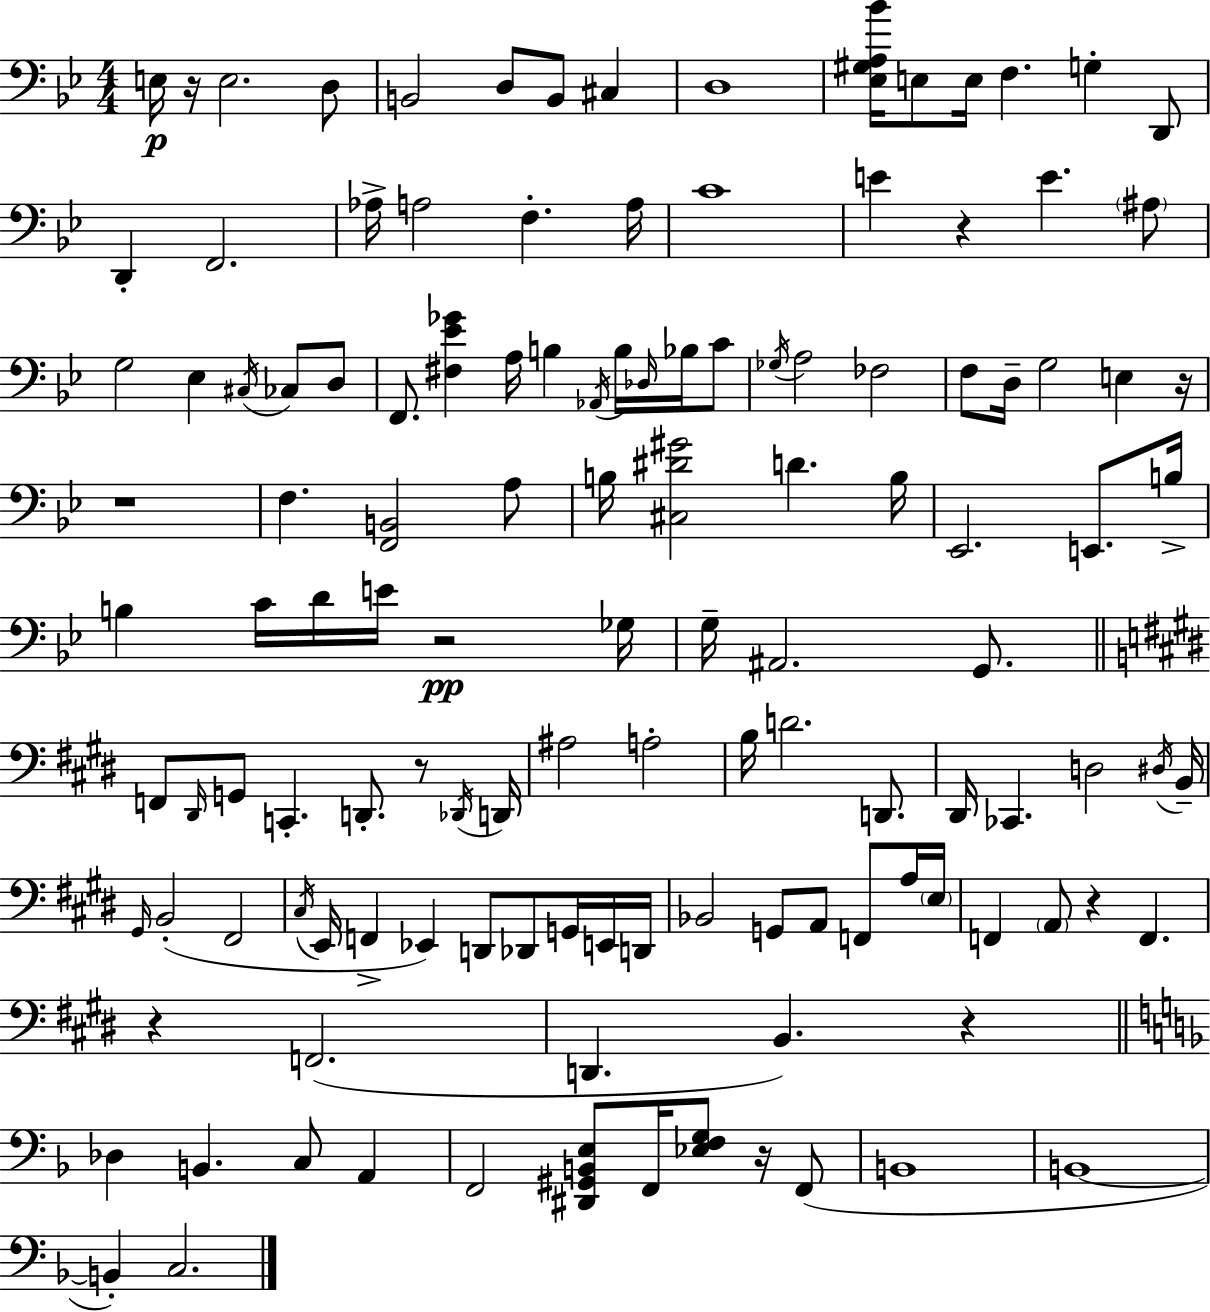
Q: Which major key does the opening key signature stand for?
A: Bb major